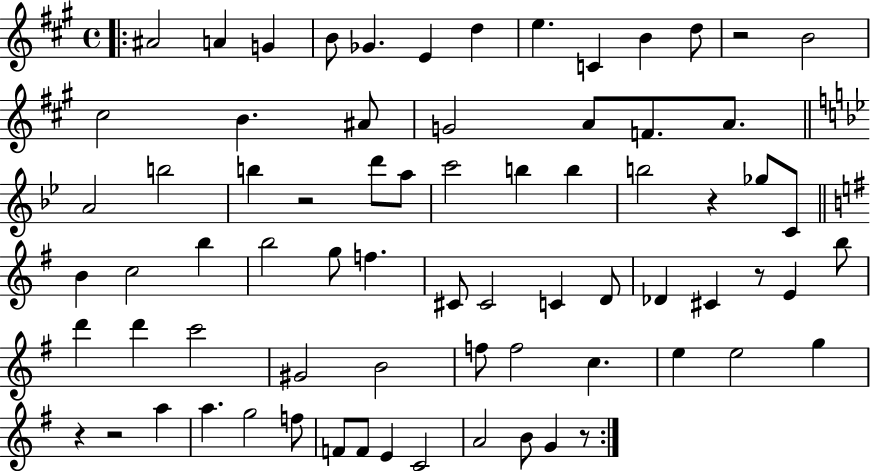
{
  \clef treble
  \time 4/4
  \defaultTimeSignature
  \key a \major
  \repeat volta 2 { \bar ".|:" ais'2 a'4 g'4 | b'8 ges'4. e'4 d''4 | e''4. c'4 b'4 d''8 | r2 b'2 | \break cis''2 b'4. ais'8 | g'2 a'8 f'8. a'8. | \bar "||" \break \key g \minor a'2 b''2 | b''4 r2 d'''8 a''8 | c'''2 b''4 b''4 | b''2 r4 ges''8 c'8 | \break \bar "||" \break \key g \major b'4 c''2 b''4 | b''2 g''8 f''4. | cis'8 cis'2 c'4 d'8 | des'4 cis'4 r8 e'4 b''8 | \break d'''4 d'''4 c'''2 | gis'2 b'2 | f''8 f''2 c''4. | e''4 e''2 g''4 | \break r4 r2 a''4 | a''4. g''2 f''8 | f'8 f'8 e'4 c'2 | a'2 b'8 g'4 r8 | \break }
}